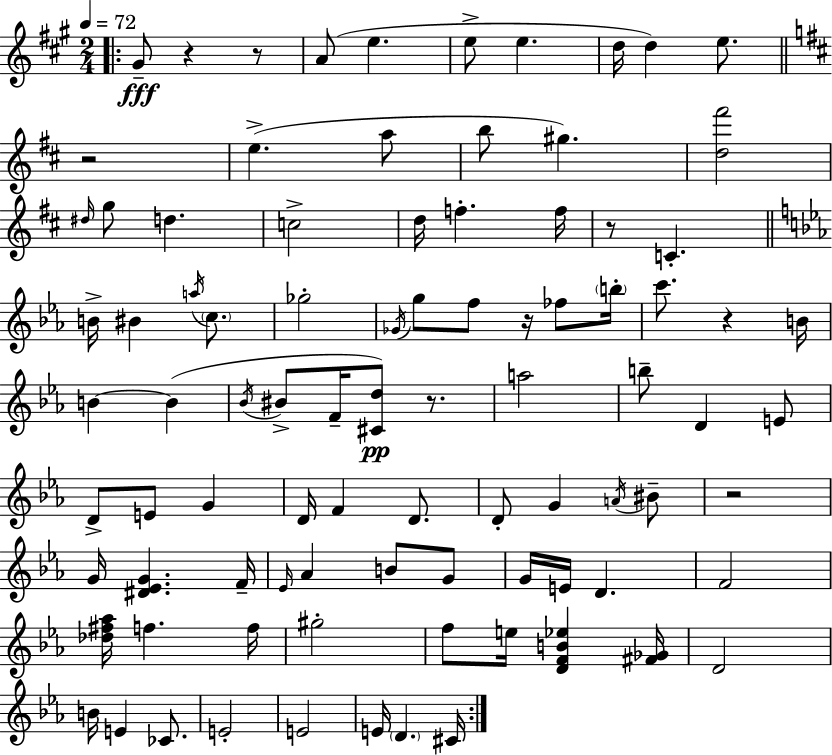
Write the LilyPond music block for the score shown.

{
  \clef treble
  \numericTimeSignature
  \time 2/4
  \key a \major
  \tempo 4 = 72
  \repeat volta 2 { \bar ".|:" gis'8--\fff r4 r8 | a'8( e''4. | e''8-> e''4. | d''16 d''4) e''8. | \break \bar "||" \break \key d \major r2 | e''4.->( a''8 | b''8 gis''4.) | <d'' fis'''>2 | \break \grace { dis''16 } g''8 d''4. | c''2-> | d''16 f''4.-. f''16 | r8 c'4.-. | \break \bar "||" \break \key ees \major b'16-> bis'4 \acciaccatura { a''16 } \parenthesize c''8. | ges''2-. | \acciaccatura { ges'16 } g''8 f''8 r16 fes''8 \parenthesize b''16-. | c'''8. r4 b'16 | \break b'4~ b'4( | \acciaccatura { bes'16 } bis'8-> f'16-- <cis' d''>8\pp) r8. | a''2 | b''8-- d'4 e'8 | \break d'8-> e'8 g'4 | d'16 f'4 d'8. | d'8-. g'4 \acciaccatura { a'16 } bis'8-- | r2 | \break g'16 <dis' ees' g'>4. f'16-- | \grace { ees'16 } aes'4 b'8 g'8 | g'16 e'16 d'4. | f'2 | \break <des'' fis'' aes''>16 f''4. f''16 | gis''2-. | f''8 e''16 <d' f' b' ees''>4 <fis' ges'>16 | d'2 | \break b'16 e'4 ces'8. | e'2-. | e'2 | e'16 \parenthesize d'4. cis'16 | \break }
}